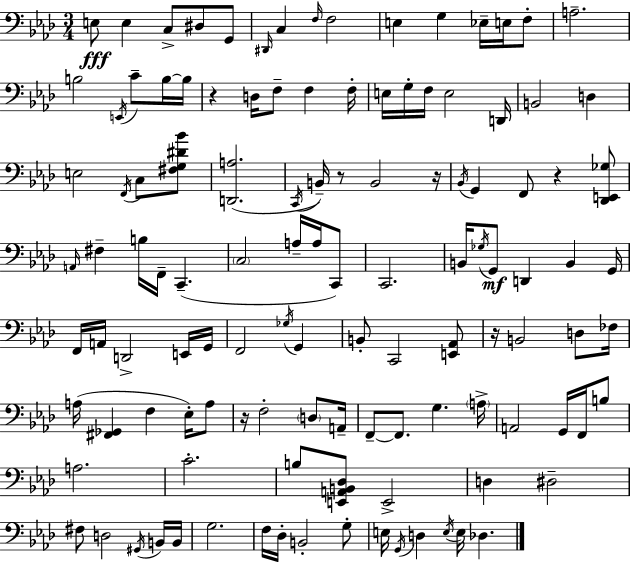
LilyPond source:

{
  \clef bass
  \numericTimeSignature
  \time 3/4
  \key aes \major
  e8\fff e4 c8-> dis8 g,8 | \grace { dis,16 } c4 \grace { f16 } f2 | e4 g4 ees16-- e16 f8-. | a2.-- | \break b2 \acciaccatura { e,16 } c'8-- b16~ b16 | r4 d16 f8-- f4 f16-. | e16 g16-. f16 e2 d,16 | b,2 d4 | \break e2 \acciaccatura { f,16 } c8 <fis g dis' bes'>8 | <d, a>2.( | \acciaccatura { c,16 } b,16--) r8 b,2 r16 | \acciaccatura { bes,16 } g,4 f,8 r4 <des, e, ges>8 | \break \grace { a,16 } fis4-- b16 f,16-- c,4.--( | \parenthesize c2 a16-- a16 c,8) | c,2. | b,16 \acciaccatura { ges16 } g,8\mf d,4 b,4 g,16 | \break f,16 a,16 d,2-> e,16 g,16 | f,2 \acciaccatura { ges16 } g,4 | b,8-. c,2 <e, aes,>8 | r16 b,2 d8 fes16 | \break a16( <fis, ges,>4 f4 ees16-.) a8 | r16 f2-. \parenthesize d8 a,16-- | f,8--~ f,8. g4. \parenthesize a16-> | a,2 g,16 f,16 b8 | \break a2. | c'2.-. | b8 <e, a, b, des>8 e,2-> | d4 dis2-- | \break fis8 d2 \acciaccatura { gis,16 } b,16 b,16 | g2. | f16 des16-. b,2-. g8-. | e16 \acciaccatura { g,16 } d4 \acciaccatura { e16 } e16 des4. | \break \bar "|."
}